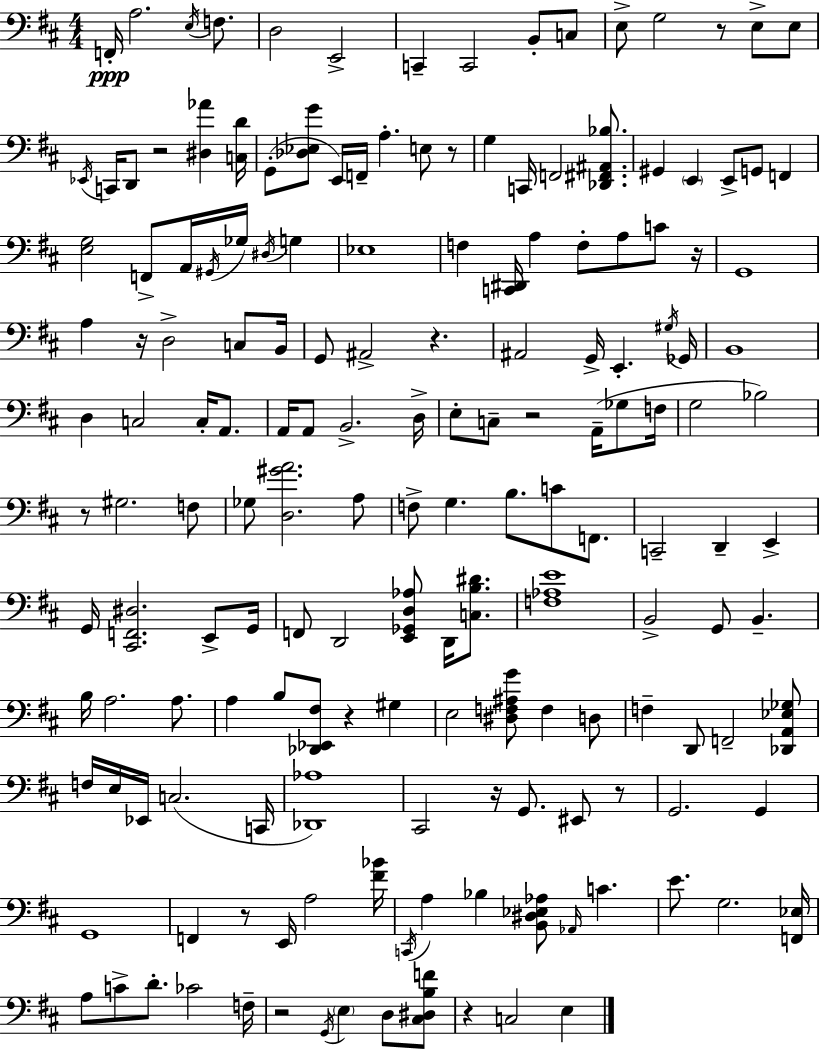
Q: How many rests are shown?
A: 14